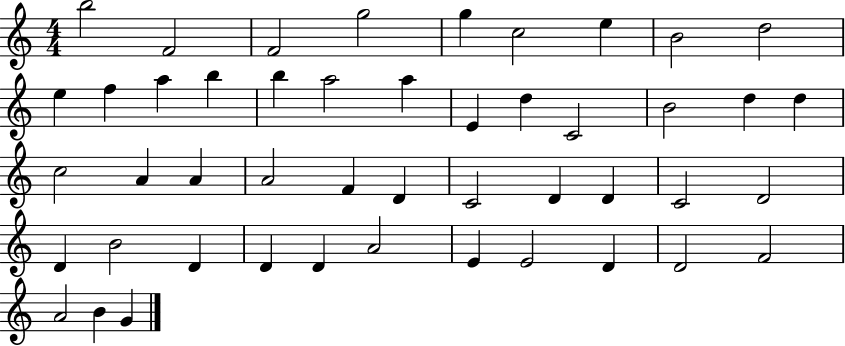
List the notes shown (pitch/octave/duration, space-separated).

B5/h F4/h F4/h G5/h G5/q C5/h E5/q B4/h D5/h E5/q F5/q A5/q B5/q B5/q A5/h A5/q E4/q D5/q C4/h B4/h D5/q D5/q C5/h A4/q A4/q A4/h F4/q D4/q C4/h D4/q D4/q C4/h D4/h D4/q B4/h D4/q D4/q D4/q A4/h E4/q E4/h D4/q D4/h F4/h A4/h B4/q G4/q